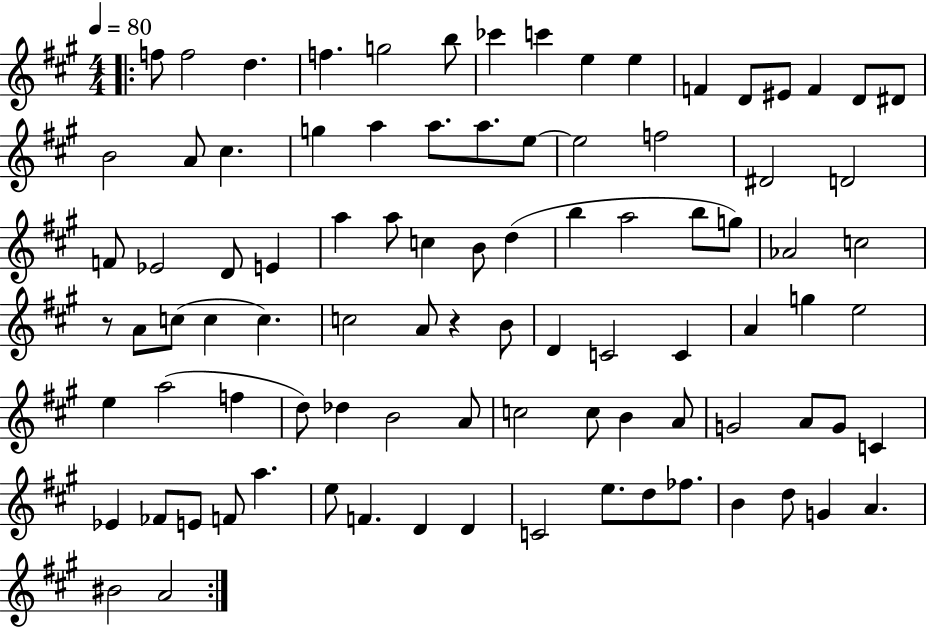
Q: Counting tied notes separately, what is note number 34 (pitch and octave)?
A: A5